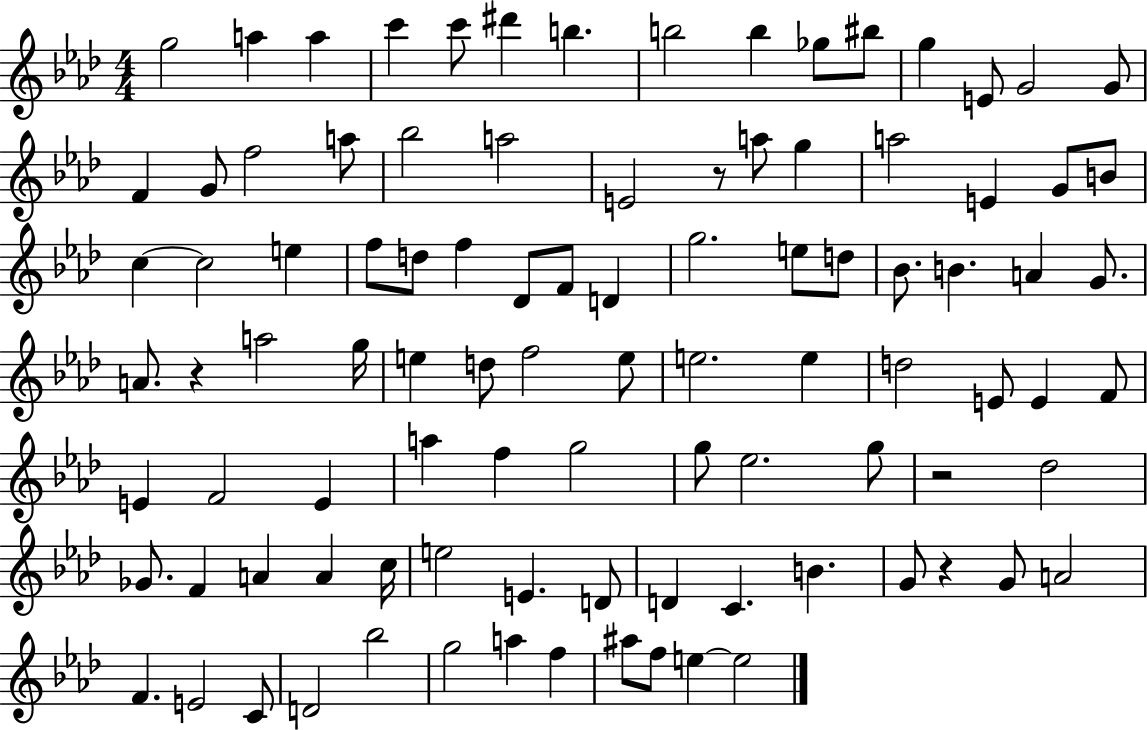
G5/h A5/q A5/q C6/q C6/e D#6/q B5/q. B5/h B5/q Gb5/e B#5/e G5/q E4/e G4/h G4/e F4/q G4/e F5/h A5/e Bb5/h A5/h E4/h R/e A5/e G5/q A5/h E4/q G4/e B4/e C5/q C5/h E5/q F5/e D5/e F5/q Db4/e F4/e D4/q G5/h. E5/e D5/e Bb4/e. B4/q. A4/q G4/e. A4/e. R/q A5/h G5/s E5/q D5/e F5/h E5/e E5/h. E5/q D5/h E4/e E4/q F4/e E4/q F4/h E4/q A5/q F5/q G5/h G5/e Eb5/h. G5/e R/h Db5/h Gb4/e. F4/q A4/q A4/q C5/s E5/h E4/q. D4/e D4/q C4/q. B4/q. G4/e R/q G4/e A4/h F4/q. E4/h C4/e D4/h Bb5/h G5/h A5/q F5/q A#5/e F5/e E5/q E5/h